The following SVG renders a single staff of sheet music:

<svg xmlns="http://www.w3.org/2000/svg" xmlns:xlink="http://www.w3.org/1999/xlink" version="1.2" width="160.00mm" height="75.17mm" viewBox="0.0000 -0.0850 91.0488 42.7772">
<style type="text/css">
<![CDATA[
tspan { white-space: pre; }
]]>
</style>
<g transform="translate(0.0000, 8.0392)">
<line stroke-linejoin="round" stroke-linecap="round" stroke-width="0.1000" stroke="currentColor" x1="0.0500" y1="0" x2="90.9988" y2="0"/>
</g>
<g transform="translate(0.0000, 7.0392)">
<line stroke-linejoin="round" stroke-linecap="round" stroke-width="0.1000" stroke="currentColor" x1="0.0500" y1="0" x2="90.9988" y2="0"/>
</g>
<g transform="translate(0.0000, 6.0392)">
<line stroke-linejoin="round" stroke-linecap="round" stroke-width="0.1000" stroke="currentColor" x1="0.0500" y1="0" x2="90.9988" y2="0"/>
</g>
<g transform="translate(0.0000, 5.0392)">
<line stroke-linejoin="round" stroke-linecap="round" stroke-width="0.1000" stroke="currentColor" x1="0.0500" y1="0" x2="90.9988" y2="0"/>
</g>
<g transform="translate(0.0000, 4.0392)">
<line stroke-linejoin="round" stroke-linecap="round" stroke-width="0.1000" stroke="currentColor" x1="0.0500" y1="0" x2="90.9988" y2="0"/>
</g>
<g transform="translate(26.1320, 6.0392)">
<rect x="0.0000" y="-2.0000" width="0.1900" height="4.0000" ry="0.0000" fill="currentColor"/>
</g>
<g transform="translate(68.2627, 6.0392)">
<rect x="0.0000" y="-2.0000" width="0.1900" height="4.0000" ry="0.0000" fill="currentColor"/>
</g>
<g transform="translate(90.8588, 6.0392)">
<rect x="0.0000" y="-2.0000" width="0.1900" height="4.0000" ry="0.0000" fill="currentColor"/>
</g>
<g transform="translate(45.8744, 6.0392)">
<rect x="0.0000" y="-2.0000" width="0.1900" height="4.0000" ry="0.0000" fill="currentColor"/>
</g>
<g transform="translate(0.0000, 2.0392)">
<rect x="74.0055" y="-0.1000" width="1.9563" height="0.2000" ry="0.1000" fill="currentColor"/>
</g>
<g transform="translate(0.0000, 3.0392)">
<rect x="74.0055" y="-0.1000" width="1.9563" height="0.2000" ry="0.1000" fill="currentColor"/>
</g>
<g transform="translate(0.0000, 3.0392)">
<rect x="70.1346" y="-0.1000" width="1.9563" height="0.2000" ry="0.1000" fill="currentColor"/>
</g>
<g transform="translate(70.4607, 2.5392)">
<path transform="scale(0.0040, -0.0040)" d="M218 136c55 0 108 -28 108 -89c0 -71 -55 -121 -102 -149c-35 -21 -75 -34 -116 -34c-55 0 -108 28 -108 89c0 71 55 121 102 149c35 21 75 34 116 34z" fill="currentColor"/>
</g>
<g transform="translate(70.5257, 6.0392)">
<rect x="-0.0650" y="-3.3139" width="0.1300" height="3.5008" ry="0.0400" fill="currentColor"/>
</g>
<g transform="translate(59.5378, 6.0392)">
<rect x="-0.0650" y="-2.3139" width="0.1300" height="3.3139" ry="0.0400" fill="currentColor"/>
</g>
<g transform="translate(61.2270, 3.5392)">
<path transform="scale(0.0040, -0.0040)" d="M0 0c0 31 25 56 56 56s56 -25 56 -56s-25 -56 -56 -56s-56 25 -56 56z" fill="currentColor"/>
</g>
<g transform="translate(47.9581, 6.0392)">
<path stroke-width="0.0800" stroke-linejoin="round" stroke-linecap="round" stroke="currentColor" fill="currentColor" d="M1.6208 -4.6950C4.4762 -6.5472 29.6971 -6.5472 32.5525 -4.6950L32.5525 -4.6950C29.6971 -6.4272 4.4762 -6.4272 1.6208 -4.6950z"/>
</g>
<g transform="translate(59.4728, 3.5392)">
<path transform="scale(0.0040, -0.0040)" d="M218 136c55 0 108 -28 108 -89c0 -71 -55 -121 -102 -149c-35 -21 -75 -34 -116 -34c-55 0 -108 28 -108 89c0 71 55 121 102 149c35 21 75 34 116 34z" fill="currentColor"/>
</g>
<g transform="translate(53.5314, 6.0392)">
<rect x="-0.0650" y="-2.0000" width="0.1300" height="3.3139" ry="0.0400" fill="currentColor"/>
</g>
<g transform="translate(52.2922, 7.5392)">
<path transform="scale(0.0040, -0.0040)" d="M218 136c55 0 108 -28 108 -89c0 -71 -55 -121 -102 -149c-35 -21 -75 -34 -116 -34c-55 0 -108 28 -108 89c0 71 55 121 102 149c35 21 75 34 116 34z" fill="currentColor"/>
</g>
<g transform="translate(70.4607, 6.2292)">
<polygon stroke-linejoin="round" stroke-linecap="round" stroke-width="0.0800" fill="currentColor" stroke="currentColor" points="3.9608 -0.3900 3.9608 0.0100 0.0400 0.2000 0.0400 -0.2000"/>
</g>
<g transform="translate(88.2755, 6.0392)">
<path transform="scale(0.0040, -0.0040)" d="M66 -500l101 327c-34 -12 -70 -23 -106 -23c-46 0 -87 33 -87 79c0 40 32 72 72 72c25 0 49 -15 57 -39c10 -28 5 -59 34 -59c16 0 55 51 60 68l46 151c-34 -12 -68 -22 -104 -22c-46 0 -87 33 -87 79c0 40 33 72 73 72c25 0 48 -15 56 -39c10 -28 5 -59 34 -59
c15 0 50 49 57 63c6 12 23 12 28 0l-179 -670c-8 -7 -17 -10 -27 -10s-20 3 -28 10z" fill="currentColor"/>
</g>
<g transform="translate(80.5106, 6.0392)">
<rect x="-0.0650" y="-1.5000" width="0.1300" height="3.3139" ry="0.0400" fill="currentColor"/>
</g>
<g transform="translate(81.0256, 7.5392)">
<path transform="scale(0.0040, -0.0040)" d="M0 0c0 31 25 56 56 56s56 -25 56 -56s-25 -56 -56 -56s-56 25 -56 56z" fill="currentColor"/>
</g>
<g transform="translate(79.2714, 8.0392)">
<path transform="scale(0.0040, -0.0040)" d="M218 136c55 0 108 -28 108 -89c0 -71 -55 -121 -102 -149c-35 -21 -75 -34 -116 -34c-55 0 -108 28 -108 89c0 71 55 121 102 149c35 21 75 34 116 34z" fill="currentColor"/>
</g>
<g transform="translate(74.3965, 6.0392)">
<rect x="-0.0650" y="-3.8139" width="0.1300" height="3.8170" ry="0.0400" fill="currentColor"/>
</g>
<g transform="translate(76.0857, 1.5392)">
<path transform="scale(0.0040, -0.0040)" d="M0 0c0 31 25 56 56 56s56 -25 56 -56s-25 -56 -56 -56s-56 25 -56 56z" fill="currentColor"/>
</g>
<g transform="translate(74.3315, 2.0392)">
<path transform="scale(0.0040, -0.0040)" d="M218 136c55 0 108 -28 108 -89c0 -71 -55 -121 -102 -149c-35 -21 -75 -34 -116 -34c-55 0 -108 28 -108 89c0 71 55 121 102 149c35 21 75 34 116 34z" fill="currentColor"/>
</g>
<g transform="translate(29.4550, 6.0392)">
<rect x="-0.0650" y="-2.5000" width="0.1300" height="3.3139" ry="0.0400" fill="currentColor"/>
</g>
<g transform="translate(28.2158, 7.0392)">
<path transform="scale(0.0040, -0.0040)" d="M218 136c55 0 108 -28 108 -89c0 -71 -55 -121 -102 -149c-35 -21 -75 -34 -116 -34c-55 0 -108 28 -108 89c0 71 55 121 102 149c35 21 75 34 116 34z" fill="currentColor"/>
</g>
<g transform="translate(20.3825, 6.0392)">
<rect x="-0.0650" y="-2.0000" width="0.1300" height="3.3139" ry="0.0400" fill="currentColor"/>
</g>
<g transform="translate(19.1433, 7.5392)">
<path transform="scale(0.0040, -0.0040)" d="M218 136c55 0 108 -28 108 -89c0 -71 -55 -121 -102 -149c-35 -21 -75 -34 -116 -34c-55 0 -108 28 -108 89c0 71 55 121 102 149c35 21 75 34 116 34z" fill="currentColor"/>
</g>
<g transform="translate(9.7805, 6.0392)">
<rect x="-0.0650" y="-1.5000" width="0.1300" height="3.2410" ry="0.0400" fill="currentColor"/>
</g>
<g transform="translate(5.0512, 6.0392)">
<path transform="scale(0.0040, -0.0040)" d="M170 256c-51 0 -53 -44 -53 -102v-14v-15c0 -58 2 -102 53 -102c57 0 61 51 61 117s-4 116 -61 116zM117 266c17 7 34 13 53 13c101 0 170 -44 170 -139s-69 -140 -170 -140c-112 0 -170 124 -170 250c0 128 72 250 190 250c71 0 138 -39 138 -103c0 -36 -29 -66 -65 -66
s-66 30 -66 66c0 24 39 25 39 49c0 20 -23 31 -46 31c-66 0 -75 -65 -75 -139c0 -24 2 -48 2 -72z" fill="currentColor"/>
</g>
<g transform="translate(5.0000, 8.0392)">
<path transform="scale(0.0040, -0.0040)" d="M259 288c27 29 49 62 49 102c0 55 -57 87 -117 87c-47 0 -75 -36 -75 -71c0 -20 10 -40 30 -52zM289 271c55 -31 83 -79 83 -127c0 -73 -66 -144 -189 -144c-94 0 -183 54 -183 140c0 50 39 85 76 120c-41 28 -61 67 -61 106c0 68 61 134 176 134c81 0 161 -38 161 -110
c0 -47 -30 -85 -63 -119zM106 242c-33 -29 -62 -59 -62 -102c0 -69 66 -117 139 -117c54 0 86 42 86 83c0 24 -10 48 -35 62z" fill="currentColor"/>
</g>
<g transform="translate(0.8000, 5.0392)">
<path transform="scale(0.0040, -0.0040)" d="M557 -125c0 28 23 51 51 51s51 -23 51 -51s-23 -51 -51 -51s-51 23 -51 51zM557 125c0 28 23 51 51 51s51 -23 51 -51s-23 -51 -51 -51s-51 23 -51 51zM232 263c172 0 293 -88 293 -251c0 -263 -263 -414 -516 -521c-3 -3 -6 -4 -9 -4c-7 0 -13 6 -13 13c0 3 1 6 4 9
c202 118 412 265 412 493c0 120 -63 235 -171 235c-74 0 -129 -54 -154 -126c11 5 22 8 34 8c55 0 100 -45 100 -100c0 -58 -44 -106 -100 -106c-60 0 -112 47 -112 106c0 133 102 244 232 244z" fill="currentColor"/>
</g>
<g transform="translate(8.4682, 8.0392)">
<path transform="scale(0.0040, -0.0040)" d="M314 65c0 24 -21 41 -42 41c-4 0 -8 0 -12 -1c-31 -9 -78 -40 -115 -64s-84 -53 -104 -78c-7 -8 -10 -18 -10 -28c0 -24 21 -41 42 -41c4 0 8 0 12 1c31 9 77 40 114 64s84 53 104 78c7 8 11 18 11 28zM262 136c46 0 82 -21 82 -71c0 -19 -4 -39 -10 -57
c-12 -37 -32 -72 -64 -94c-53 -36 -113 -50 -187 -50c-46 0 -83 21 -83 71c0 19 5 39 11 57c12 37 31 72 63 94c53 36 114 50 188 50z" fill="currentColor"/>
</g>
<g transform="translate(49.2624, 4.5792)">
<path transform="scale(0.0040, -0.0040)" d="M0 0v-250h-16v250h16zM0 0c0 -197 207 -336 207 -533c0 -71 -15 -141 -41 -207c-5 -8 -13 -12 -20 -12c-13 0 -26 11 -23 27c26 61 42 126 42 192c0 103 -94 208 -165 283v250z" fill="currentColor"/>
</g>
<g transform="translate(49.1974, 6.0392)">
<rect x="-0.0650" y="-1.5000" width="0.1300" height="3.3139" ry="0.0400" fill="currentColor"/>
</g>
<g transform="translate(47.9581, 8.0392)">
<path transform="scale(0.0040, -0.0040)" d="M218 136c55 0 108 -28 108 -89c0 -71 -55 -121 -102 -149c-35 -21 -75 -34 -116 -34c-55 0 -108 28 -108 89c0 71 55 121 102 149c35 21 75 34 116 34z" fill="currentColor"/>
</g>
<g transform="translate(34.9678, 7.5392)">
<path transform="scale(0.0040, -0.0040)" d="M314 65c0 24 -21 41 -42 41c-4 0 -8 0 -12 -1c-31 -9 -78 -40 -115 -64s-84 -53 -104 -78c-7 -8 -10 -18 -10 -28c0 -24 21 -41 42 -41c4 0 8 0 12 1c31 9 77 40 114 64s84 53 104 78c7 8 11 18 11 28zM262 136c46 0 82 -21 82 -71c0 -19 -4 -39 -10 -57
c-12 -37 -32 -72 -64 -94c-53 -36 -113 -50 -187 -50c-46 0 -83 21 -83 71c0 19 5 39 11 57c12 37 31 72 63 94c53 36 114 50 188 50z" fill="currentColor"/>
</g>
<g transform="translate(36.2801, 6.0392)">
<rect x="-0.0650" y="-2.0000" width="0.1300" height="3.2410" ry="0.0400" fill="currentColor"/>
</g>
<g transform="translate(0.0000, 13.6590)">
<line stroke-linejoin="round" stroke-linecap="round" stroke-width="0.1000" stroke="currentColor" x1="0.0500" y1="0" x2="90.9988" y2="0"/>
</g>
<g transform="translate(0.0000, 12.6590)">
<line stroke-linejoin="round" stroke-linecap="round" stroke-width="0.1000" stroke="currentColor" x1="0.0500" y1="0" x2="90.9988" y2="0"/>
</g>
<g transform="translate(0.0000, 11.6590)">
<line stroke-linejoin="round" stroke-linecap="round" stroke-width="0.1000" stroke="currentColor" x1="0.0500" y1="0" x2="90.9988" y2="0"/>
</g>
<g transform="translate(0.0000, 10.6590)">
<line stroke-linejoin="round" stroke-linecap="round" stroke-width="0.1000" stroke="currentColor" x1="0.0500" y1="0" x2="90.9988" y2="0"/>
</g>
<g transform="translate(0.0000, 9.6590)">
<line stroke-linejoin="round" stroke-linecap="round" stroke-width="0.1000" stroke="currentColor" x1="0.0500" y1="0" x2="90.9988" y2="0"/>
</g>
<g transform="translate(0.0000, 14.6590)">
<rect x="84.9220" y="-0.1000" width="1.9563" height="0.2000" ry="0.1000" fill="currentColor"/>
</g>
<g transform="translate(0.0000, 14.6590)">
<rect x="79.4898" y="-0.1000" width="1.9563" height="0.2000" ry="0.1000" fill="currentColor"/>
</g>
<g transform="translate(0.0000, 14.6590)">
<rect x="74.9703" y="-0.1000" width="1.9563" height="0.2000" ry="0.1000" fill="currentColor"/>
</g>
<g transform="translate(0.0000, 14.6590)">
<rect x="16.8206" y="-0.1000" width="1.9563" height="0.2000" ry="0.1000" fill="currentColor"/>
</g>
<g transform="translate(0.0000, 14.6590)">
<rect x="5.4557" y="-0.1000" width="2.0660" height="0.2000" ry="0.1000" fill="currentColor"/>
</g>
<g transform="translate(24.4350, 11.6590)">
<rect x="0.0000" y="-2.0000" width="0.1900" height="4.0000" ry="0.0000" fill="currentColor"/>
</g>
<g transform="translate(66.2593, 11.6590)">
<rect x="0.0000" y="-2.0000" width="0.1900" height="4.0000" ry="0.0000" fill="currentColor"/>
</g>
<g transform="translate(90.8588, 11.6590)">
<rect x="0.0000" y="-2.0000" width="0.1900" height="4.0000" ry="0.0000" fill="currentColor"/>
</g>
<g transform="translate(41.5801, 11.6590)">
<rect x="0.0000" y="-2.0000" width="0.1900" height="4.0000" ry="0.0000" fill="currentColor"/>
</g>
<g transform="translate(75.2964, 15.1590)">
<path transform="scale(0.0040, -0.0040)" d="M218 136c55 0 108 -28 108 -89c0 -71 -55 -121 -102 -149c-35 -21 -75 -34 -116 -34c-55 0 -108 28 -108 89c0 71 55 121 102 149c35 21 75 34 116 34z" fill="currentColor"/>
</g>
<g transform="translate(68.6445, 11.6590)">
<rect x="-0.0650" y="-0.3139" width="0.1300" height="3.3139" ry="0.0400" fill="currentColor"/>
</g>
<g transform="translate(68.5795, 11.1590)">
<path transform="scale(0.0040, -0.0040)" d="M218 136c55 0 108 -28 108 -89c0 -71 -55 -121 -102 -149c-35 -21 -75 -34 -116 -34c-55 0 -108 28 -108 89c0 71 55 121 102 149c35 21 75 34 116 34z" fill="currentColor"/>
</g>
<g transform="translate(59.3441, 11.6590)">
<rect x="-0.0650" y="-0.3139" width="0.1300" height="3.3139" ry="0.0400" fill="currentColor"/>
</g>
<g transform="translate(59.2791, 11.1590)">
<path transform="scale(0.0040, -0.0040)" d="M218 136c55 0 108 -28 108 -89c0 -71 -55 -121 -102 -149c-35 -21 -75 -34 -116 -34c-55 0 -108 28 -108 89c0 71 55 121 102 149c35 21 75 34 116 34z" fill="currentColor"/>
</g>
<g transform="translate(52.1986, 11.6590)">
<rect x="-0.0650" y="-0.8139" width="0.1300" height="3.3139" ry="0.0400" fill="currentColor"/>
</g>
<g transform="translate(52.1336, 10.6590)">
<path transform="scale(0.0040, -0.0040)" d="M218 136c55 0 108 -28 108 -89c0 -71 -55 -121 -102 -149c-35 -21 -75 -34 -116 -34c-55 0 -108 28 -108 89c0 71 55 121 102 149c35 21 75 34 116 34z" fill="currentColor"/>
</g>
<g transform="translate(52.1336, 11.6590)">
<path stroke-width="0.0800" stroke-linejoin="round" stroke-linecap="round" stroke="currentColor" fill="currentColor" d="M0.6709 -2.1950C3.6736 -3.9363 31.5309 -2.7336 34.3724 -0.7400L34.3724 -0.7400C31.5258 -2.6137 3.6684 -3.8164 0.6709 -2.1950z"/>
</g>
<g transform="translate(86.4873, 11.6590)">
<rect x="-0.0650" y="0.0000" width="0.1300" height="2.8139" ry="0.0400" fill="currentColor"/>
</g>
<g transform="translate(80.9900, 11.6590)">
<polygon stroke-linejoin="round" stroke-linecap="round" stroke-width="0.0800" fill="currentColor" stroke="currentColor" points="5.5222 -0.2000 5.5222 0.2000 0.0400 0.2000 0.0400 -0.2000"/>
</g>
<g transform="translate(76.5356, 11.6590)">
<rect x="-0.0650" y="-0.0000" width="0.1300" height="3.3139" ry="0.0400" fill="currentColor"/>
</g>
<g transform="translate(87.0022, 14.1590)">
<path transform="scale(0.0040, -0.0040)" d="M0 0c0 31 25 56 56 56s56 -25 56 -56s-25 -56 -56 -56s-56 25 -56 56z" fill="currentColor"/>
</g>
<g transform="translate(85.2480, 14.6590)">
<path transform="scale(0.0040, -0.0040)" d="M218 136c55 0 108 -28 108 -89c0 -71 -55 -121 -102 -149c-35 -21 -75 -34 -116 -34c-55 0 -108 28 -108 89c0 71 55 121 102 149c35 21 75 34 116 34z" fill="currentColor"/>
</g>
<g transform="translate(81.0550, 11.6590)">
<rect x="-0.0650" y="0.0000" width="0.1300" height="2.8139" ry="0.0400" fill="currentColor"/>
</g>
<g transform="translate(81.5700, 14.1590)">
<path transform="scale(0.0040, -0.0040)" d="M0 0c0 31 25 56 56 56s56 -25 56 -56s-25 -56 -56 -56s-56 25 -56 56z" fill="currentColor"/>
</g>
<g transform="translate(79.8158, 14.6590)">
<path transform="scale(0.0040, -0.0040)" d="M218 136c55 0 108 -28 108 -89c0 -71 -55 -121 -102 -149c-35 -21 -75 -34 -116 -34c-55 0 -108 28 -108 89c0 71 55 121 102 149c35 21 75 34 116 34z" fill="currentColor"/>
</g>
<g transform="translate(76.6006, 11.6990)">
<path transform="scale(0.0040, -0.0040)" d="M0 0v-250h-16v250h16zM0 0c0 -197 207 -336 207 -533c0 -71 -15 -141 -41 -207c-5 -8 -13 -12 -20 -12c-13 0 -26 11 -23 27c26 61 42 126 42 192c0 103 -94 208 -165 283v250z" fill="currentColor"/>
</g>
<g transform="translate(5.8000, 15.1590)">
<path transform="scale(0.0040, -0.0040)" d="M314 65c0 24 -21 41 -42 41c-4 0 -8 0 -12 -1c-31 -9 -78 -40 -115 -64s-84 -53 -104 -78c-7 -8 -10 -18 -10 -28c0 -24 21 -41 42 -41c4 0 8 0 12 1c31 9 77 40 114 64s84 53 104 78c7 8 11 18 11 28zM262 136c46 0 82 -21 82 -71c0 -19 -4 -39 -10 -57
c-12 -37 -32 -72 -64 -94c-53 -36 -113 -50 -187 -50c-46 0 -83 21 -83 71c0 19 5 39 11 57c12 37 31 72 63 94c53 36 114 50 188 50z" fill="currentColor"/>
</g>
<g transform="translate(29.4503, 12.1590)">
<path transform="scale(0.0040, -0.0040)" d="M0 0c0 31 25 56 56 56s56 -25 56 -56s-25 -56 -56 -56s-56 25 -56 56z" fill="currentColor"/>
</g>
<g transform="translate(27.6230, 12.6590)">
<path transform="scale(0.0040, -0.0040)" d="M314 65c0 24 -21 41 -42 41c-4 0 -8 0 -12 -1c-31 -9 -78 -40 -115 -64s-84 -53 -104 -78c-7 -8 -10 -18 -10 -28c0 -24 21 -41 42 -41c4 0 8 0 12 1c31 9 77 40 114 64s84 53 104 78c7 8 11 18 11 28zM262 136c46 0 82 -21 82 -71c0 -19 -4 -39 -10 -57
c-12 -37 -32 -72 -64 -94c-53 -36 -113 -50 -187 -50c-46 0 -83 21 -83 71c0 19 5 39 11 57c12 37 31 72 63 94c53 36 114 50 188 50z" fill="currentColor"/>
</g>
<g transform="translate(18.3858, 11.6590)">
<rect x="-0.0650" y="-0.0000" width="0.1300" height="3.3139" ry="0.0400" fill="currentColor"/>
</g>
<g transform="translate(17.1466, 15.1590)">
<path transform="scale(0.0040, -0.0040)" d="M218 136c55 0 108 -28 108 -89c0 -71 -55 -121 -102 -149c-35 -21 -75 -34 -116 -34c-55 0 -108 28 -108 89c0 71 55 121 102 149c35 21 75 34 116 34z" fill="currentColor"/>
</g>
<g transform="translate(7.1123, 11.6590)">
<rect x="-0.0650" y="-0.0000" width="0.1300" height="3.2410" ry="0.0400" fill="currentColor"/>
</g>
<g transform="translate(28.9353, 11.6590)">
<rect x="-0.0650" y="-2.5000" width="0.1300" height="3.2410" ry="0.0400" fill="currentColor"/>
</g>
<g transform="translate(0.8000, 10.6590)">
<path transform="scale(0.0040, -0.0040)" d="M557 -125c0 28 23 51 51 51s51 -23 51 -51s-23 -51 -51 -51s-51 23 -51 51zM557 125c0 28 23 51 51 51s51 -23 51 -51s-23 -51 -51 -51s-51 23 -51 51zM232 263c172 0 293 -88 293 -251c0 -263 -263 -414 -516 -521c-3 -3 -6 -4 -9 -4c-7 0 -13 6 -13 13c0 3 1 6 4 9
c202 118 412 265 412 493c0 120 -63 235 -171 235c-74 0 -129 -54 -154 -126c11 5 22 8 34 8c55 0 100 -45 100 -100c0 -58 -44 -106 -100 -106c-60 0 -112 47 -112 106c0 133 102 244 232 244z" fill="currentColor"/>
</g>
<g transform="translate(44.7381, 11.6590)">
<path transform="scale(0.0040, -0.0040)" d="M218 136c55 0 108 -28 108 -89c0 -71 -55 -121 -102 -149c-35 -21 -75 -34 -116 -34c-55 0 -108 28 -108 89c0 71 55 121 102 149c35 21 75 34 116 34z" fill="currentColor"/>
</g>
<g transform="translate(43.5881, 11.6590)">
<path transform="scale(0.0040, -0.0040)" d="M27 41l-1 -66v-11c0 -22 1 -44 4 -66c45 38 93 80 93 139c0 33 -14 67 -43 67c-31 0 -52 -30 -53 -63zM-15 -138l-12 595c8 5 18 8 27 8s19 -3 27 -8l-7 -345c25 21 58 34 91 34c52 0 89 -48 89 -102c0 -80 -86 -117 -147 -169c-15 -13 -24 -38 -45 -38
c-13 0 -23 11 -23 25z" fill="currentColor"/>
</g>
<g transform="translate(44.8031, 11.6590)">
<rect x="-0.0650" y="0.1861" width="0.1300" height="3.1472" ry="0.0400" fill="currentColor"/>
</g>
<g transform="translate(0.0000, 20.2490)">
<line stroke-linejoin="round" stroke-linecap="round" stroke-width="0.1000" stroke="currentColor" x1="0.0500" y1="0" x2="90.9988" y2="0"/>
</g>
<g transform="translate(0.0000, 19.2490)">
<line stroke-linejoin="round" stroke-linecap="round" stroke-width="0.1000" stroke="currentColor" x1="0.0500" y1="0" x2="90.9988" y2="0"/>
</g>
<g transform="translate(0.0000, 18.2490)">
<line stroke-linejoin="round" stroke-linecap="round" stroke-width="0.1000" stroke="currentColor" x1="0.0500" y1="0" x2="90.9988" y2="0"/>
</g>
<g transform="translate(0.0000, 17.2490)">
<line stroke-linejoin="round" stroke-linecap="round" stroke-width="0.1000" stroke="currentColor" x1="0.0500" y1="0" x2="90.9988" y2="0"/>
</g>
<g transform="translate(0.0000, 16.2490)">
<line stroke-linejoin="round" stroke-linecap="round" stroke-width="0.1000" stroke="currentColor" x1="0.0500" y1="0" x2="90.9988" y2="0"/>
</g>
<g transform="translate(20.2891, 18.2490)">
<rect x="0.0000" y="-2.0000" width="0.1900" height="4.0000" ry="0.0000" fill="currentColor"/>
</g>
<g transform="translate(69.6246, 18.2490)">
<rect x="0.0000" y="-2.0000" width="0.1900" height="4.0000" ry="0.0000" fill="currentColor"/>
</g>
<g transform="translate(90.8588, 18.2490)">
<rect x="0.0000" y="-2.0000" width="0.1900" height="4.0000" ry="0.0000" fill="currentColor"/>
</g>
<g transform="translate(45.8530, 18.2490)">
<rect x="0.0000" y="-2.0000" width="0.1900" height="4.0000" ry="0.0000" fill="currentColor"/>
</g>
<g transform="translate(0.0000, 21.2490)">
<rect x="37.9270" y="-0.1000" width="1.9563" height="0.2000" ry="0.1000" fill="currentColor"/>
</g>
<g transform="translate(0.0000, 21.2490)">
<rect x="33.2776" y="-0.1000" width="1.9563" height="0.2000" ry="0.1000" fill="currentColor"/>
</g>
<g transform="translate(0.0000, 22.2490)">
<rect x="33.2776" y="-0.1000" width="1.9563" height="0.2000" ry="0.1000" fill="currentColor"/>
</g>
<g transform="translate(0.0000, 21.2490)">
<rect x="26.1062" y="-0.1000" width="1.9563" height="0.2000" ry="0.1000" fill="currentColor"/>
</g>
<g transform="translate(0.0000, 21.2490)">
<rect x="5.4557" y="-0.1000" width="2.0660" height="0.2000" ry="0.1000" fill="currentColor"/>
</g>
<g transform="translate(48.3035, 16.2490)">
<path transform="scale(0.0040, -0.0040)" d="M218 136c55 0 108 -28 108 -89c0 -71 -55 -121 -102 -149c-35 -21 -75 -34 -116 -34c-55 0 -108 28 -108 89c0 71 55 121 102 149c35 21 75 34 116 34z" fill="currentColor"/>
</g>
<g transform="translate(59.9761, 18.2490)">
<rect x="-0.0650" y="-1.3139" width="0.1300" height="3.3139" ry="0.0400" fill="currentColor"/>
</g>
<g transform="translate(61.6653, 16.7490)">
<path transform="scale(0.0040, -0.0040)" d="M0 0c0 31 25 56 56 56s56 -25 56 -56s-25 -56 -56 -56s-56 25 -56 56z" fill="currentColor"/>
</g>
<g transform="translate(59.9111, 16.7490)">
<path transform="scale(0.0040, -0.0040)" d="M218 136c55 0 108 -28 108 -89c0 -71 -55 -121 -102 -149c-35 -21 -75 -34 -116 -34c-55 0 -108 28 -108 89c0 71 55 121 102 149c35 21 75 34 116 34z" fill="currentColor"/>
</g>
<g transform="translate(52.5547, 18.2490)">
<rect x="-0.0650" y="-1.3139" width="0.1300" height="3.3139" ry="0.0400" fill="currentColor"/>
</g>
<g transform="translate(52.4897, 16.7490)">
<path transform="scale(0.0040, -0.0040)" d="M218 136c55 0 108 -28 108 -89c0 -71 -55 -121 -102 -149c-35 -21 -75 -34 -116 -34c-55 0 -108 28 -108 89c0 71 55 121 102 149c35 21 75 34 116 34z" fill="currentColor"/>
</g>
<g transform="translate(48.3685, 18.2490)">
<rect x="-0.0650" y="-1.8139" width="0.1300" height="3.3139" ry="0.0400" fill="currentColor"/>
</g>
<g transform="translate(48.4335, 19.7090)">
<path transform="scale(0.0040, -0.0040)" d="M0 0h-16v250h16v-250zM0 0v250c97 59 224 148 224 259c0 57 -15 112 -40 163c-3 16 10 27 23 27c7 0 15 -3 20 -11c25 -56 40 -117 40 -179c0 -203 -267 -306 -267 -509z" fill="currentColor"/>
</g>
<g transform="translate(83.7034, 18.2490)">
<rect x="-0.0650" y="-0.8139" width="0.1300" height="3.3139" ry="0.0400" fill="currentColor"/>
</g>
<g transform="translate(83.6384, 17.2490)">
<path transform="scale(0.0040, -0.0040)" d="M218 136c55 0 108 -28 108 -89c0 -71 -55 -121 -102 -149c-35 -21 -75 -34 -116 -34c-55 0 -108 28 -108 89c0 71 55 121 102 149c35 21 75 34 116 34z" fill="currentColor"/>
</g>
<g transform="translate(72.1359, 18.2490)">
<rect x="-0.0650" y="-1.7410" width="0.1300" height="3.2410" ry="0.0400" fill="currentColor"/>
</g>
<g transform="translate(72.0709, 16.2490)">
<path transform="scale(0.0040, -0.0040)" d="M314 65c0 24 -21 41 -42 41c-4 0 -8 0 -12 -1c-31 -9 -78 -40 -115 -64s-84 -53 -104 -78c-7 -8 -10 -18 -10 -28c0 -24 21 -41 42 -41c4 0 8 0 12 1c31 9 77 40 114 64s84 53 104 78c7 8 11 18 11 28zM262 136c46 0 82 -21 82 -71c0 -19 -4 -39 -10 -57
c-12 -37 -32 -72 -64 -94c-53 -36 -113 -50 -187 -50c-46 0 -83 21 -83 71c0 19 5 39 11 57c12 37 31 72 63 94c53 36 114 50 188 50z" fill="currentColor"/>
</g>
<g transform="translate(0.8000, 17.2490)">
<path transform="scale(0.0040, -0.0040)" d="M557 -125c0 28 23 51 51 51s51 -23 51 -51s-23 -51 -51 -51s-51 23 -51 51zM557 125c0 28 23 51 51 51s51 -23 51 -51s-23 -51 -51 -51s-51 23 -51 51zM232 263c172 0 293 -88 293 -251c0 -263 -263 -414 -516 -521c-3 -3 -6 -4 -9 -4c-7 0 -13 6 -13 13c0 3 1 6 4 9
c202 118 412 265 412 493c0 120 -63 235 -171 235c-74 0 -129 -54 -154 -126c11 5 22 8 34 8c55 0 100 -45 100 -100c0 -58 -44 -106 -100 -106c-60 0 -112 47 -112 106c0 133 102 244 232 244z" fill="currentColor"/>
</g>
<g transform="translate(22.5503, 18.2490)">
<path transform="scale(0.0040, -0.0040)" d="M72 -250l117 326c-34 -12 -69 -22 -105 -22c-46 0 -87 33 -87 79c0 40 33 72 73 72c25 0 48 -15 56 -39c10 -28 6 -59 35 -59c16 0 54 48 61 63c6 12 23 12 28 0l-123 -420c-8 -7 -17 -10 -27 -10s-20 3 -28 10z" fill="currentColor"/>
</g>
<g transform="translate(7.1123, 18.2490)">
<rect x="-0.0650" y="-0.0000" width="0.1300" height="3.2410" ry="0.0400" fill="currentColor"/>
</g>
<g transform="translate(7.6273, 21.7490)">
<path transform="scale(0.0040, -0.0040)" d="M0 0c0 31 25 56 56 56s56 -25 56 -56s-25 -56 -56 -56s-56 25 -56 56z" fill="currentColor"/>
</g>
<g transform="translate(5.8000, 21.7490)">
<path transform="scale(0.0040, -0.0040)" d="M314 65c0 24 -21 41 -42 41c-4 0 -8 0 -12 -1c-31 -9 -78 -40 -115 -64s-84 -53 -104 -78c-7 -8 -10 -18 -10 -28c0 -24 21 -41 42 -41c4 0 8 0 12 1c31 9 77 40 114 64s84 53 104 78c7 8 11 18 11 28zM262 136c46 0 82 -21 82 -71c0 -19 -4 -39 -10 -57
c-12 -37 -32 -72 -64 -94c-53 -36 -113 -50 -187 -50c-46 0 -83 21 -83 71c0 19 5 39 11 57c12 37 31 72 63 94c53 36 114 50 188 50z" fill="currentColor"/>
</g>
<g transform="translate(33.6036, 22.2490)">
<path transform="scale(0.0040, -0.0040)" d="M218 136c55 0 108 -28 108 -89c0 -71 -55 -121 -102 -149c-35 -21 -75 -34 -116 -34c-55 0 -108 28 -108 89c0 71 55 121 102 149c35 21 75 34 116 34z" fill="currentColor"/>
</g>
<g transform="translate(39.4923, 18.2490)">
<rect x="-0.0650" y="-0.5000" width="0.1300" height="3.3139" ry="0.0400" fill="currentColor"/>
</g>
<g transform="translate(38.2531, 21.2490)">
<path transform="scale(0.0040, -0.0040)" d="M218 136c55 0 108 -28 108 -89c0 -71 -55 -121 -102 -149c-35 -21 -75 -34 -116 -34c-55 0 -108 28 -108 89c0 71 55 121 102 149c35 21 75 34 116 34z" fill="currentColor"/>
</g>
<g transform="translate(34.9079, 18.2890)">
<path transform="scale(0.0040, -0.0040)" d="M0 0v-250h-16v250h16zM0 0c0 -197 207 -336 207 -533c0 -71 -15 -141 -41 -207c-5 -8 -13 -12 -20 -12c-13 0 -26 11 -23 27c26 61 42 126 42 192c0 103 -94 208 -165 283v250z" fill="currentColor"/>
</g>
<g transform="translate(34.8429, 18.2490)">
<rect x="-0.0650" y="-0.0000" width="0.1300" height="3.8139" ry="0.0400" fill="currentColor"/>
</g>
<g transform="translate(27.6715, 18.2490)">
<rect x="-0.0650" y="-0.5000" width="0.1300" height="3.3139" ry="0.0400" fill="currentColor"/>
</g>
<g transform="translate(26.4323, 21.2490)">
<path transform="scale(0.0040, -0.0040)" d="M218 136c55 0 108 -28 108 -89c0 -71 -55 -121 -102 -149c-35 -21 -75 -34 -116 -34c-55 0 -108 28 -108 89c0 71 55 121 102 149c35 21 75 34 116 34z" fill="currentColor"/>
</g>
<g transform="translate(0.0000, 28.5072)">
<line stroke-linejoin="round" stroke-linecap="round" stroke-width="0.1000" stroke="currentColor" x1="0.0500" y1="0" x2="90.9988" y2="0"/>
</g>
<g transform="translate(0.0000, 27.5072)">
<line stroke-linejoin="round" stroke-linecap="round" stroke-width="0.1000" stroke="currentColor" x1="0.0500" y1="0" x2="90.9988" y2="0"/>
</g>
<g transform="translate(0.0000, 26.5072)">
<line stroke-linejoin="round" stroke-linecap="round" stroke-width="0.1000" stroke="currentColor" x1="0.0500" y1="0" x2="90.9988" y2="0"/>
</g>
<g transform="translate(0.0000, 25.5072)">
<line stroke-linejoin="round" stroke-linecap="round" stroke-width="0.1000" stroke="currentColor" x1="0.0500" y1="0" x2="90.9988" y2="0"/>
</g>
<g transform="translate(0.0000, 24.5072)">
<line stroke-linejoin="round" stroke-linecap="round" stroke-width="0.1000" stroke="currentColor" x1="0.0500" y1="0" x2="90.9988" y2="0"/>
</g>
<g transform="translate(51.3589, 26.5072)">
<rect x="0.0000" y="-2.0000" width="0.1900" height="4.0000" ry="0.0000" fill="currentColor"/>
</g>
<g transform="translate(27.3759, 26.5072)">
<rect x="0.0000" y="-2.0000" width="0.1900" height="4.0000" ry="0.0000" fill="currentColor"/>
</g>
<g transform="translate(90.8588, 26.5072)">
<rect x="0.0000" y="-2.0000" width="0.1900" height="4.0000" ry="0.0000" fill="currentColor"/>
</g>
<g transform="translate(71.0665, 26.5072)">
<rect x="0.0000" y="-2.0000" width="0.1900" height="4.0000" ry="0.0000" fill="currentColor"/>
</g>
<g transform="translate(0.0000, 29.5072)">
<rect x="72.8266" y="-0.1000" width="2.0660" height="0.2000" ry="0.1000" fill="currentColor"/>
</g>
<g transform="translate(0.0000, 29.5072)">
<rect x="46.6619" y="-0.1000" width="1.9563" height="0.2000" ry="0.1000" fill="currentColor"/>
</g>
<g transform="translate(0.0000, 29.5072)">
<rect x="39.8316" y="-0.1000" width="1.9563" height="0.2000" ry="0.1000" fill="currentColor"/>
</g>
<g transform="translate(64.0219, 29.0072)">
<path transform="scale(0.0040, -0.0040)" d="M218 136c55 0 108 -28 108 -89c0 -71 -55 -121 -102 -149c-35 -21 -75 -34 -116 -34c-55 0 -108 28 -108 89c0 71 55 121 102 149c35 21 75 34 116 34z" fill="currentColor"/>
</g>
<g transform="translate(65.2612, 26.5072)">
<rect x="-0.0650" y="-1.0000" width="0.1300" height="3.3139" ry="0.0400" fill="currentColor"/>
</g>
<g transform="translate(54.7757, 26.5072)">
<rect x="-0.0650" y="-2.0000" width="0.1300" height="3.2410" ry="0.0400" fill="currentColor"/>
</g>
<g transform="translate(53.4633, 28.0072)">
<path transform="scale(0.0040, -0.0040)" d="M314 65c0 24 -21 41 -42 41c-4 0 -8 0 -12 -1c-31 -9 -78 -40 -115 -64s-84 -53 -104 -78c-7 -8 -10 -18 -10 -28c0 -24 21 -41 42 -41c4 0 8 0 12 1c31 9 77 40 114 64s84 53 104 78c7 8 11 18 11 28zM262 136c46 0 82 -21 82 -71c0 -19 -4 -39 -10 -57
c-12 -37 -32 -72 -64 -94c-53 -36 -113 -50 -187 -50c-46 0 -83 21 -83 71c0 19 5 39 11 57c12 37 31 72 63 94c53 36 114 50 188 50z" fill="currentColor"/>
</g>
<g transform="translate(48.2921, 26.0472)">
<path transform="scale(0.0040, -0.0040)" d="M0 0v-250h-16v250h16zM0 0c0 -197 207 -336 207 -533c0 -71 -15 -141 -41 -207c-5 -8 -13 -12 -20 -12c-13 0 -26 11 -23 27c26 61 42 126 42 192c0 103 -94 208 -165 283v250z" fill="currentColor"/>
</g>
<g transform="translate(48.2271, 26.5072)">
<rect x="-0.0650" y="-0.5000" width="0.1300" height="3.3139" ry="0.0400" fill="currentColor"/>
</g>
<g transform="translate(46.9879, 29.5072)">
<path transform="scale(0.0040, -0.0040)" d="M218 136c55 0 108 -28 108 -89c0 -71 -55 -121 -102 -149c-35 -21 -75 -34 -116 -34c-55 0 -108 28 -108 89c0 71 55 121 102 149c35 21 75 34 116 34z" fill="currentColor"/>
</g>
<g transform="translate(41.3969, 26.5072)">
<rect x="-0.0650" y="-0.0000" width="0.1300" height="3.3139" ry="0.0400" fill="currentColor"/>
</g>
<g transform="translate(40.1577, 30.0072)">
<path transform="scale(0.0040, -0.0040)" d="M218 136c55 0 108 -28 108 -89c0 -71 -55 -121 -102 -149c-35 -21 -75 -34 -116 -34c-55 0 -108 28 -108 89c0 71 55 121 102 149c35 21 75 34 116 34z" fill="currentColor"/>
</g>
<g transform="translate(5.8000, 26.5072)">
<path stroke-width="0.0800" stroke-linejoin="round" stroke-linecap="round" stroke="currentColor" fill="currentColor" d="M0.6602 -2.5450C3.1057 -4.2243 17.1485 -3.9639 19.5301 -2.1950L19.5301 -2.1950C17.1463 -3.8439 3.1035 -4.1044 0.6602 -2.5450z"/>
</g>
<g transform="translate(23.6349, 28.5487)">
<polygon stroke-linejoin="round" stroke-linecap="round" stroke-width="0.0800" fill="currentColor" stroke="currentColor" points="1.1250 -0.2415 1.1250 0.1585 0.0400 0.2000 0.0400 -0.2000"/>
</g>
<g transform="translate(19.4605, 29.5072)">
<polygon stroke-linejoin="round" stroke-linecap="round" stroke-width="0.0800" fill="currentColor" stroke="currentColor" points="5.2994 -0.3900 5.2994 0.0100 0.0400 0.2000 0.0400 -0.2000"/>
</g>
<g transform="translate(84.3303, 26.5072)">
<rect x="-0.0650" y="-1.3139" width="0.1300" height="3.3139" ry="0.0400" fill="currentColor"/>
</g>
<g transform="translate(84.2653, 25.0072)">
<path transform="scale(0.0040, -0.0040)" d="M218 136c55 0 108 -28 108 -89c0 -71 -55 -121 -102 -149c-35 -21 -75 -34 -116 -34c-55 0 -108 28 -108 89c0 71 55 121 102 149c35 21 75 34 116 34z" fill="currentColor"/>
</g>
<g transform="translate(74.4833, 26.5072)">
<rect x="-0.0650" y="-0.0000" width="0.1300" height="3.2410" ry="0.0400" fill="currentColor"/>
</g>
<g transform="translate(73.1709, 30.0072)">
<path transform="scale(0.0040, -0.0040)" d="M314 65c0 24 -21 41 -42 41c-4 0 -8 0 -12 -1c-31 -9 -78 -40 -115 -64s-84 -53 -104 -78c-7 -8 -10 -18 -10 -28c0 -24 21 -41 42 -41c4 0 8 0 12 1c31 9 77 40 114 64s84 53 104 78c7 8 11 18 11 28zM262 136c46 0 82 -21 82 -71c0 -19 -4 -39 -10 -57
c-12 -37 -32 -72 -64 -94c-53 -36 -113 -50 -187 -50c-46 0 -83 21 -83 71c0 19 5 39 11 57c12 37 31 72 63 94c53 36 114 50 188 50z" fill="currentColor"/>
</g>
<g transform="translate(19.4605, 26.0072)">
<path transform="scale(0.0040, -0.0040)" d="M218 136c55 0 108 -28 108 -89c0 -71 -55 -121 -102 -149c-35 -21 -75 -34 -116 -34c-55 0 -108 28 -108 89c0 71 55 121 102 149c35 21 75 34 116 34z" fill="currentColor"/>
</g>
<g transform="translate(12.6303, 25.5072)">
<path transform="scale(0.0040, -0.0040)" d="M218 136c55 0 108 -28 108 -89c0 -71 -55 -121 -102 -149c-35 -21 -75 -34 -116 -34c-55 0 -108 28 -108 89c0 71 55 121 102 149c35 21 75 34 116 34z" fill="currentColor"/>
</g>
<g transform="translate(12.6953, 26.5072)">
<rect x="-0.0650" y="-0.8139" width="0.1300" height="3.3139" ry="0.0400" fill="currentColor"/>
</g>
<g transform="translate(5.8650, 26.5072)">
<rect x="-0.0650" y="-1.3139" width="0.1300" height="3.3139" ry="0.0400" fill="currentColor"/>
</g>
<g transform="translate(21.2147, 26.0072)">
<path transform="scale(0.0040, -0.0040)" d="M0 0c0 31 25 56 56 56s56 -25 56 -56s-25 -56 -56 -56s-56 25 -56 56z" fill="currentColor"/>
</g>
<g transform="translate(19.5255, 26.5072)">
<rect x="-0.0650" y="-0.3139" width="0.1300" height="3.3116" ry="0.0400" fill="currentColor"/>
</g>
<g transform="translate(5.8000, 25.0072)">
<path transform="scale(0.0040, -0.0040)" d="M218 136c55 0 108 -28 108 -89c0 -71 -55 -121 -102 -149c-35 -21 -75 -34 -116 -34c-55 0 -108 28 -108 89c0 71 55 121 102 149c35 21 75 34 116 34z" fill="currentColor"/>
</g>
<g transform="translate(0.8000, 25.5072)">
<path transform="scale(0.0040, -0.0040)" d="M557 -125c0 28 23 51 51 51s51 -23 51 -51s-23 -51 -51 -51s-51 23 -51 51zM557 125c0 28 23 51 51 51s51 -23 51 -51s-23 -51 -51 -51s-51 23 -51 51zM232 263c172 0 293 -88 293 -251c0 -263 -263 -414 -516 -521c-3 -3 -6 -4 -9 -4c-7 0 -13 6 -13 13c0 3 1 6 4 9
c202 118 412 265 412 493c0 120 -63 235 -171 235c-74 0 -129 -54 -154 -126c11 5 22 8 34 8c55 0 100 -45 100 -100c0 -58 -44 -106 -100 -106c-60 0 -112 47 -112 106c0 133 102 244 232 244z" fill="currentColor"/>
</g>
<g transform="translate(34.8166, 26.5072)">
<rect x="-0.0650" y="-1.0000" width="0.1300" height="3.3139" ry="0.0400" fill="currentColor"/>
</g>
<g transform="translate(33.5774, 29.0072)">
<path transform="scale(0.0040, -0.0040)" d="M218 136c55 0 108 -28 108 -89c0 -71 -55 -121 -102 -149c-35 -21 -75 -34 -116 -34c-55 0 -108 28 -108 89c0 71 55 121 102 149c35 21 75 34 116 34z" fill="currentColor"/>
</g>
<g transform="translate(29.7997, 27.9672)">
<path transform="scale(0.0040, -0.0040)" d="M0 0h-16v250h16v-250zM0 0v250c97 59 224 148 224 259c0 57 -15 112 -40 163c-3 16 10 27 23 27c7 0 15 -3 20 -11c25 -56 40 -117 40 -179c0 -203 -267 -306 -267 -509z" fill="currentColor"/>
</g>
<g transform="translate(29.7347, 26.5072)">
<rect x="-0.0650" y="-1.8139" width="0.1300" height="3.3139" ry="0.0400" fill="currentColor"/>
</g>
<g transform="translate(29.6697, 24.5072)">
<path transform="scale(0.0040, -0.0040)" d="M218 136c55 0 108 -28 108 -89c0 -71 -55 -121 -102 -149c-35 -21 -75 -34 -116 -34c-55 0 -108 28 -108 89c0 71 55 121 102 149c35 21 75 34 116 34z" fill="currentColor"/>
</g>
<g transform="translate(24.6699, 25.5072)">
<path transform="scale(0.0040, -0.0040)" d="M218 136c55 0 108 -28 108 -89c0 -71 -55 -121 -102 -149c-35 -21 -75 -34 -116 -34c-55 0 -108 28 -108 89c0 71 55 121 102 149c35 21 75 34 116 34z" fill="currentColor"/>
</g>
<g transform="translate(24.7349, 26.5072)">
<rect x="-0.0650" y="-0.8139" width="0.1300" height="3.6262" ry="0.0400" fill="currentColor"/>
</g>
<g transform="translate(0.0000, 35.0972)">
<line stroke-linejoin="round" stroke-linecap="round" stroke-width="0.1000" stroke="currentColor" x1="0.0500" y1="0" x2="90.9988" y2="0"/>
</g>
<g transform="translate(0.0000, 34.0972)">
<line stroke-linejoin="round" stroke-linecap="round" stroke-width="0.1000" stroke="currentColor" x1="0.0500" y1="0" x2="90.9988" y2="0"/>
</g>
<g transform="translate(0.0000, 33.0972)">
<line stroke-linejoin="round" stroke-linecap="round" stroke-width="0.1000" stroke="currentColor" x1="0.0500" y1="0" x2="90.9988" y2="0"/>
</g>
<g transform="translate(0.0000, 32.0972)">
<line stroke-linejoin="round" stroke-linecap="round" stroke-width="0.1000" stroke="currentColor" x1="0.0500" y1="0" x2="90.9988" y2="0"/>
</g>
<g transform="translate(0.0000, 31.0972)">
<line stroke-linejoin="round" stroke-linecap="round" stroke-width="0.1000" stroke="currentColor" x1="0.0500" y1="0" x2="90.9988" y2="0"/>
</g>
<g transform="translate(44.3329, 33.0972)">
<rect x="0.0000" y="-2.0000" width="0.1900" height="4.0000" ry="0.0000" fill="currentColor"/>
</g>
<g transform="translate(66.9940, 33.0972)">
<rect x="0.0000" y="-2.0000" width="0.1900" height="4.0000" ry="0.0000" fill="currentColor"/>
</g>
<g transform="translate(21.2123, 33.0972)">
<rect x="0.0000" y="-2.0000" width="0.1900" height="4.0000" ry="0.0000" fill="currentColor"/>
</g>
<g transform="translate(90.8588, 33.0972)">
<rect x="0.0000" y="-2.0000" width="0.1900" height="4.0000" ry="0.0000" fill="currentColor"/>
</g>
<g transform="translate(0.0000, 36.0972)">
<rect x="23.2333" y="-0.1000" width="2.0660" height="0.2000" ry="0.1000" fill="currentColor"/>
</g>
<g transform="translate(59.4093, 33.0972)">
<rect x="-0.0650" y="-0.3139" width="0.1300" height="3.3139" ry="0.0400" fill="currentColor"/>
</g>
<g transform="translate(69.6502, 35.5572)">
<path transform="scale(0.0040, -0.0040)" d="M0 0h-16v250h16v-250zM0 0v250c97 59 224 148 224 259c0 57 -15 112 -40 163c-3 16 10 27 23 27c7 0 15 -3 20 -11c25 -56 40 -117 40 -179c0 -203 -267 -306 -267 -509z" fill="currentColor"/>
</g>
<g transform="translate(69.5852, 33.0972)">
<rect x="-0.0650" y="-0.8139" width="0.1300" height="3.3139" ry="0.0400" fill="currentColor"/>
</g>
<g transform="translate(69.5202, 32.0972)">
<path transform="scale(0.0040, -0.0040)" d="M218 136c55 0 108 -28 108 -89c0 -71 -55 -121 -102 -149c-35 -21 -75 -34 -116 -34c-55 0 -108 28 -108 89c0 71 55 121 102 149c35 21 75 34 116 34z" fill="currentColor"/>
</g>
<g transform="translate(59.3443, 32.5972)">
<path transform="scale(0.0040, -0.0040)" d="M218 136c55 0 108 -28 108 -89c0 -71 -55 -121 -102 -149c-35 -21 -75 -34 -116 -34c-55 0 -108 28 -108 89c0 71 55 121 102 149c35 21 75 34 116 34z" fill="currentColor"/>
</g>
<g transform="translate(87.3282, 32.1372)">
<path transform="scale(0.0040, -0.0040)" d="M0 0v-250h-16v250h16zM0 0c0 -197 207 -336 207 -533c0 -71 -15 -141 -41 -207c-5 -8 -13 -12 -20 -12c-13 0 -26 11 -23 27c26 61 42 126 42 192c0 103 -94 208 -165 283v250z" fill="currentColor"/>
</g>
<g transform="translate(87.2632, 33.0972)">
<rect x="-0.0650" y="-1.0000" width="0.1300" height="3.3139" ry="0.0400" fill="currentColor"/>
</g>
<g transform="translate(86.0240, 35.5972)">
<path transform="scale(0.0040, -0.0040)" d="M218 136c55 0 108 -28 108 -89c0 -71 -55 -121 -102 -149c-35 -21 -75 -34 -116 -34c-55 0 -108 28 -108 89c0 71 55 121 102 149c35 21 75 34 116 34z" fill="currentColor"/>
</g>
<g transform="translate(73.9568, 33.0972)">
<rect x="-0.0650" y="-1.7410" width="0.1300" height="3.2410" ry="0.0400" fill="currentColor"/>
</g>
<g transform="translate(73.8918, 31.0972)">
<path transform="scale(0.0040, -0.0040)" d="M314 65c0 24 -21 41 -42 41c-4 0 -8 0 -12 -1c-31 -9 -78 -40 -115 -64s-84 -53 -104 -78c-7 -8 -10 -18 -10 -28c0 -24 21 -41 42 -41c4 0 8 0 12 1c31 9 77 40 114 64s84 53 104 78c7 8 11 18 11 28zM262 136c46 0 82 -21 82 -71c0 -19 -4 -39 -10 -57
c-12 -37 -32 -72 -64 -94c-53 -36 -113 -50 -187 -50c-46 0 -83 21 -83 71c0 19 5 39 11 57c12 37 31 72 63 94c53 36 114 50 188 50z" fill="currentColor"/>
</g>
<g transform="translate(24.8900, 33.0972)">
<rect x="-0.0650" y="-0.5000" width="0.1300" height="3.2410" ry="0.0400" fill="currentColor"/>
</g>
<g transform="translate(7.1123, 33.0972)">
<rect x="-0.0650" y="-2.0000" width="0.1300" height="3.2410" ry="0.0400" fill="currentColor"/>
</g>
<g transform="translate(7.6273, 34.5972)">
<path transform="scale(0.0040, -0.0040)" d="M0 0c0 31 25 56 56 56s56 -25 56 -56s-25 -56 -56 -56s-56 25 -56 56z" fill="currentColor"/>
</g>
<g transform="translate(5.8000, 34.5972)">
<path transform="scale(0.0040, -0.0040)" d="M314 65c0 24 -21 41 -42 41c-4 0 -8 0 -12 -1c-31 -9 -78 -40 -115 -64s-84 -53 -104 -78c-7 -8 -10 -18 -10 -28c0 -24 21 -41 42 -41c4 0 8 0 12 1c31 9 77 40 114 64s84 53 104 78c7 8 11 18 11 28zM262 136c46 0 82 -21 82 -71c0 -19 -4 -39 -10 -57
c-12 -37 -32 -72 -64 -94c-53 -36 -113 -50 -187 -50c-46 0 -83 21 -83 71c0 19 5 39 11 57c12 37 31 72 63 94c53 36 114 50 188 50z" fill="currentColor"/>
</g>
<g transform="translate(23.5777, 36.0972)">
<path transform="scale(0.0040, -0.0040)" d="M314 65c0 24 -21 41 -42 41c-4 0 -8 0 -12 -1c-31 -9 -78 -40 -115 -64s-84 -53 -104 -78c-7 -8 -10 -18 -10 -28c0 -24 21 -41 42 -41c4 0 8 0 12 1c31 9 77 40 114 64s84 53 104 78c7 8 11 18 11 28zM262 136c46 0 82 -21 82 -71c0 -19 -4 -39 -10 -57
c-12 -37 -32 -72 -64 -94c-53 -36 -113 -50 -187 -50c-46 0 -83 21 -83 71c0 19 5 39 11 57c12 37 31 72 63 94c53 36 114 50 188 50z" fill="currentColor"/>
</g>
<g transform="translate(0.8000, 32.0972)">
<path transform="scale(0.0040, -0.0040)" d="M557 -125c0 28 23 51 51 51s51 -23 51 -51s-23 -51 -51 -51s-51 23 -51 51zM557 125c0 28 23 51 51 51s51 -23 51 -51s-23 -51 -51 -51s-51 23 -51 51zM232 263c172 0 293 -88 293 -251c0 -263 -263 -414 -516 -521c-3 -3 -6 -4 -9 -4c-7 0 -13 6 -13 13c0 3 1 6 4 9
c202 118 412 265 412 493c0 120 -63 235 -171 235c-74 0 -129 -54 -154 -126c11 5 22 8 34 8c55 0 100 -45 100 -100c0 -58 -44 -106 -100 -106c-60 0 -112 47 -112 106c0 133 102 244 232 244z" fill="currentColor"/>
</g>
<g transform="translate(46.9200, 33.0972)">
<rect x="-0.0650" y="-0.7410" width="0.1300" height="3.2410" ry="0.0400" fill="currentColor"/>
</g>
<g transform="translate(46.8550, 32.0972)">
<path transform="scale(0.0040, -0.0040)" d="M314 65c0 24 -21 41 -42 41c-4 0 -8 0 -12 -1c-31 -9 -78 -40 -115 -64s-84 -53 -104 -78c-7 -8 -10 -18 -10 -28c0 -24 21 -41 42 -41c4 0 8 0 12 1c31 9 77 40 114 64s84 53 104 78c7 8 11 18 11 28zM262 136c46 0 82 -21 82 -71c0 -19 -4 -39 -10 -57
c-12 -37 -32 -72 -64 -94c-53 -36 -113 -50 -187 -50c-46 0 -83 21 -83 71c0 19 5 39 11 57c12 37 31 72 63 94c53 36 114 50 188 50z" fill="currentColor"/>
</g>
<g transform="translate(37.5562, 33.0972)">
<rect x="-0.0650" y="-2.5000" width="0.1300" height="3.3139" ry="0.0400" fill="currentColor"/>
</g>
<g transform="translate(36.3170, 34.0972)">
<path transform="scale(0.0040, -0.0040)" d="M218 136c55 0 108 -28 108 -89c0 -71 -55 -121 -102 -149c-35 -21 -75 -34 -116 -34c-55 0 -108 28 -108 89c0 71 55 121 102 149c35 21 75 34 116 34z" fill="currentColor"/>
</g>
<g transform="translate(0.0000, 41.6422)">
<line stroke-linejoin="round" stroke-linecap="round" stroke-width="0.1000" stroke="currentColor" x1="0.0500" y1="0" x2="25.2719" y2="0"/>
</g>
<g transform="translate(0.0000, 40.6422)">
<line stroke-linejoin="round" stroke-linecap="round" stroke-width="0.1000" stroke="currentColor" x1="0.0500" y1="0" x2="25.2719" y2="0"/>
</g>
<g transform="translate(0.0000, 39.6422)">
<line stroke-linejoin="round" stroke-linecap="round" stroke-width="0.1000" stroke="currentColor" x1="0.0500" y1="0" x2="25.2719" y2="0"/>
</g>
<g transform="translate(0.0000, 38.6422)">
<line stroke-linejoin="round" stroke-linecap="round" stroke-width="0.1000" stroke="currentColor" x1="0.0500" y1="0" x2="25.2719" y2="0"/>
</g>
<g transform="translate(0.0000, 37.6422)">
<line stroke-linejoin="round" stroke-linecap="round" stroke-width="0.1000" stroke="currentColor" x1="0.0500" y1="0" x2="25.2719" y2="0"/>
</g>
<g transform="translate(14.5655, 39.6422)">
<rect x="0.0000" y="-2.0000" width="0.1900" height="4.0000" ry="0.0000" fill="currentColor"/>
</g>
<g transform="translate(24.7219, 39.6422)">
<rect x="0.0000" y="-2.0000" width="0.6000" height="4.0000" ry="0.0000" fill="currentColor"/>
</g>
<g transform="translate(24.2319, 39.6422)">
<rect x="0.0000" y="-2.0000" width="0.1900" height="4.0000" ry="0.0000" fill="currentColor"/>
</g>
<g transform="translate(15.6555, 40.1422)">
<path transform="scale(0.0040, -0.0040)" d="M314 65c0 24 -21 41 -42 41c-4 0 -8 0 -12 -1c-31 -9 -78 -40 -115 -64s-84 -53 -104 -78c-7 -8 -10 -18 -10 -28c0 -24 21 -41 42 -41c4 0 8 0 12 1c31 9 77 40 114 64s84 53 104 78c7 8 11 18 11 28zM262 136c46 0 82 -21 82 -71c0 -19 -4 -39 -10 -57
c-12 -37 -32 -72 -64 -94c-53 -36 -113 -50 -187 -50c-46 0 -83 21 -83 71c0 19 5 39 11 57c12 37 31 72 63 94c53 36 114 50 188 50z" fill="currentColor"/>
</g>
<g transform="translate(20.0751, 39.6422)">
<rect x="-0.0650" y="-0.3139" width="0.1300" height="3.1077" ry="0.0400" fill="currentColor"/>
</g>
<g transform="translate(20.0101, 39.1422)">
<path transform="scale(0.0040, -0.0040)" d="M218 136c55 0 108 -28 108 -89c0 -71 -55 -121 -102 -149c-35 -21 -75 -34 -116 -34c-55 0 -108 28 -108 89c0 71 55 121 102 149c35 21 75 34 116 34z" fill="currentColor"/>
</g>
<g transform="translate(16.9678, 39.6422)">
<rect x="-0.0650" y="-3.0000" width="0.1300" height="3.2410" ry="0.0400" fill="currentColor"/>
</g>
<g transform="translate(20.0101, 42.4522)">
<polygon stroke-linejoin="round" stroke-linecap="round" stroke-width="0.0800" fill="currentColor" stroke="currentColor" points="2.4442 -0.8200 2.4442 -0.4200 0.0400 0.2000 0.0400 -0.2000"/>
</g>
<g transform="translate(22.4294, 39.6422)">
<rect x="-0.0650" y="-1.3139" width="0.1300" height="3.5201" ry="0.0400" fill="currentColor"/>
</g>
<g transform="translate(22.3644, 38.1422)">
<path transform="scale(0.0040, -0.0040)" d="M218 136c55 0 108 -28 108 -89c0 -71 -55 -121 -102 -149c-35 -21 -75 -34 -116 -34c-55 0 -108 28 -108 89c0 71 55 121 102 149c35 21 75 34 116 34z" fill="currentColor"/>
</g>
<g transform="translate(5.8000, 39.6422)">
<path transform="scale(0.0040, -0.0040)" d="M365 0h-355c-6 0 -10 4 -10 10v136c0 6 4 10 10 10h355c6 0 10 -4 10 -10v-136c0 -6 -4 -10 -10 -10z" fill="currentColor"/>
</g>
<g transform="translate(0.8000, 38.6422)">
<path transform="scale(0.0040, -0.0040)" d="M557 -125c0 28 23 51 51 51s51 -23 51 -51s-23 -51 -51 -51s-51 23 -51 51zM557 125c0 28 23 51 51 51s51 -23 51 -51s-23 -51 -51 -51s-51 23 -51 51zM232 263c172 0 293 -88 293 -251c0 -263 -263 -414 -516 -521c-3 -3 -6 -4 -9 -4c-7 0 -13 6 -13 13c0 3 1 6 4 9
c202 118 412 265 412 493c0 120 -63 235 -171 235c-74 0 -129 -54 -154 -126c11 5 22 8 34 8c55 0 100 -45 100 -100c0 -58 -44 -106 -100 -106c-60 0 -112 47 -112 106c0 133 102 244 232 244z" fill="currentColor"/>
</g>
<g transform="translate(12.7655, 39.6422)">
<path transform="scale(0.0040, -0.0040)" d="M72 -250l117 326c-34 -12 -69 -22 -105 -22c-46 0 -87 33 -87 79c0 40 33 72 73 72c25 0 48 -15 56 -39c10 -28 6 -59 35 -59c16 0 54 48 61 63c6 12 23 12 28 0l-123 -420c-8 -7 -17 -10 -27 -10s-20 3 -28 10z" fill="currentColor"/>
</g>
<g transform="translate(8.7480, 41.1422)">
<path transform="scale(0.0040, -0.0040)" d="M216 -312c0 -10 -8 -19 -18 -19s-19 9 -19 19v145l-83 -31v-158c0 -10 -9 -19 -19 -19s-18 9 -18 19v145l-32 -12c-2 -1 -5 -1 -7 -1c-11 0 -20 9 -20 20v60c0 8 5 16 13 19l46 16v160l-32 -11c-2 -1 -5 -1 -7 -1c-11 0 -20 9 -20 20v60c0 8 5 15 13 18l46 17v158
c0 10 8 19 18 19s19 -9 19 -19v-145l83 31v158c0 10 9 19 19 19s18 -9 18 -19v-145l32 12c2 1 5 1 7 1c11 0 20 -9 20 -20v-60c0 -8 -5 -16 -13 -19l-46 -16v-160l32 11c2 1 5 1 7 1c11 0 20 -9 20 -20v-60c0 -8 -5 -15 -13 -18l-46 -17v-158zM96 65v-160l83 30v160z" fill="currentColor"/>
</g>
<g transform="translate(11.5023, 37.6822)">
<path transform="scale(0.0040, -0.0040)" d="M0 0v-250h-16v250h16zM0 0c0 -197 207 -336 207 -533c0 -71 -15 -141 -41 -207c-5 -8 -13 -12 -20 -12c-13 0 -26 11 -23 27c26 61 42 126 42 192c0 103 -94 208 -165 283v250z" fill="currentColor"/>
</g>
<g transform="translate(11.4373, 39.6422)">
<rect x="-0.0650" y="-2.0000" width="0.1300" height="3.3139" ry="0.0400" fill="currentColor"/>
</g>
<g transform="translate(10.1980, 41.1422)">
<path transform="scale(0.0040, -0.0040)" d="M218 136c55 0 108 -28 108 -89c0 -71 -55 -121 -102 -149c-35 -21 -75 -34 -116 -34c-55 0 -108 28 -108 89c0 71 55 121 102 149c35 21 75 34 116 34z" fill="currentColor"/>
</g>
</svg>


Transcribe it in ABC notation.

X:1
T:
M:6/8
L:1/8
K:C clef=bass
G,,4 A,,2 | B,,2 A,,4 | (G,, A,,2 B,3 | D E3/2 G,,3) z/2 |
D,,4 D,,2 | B,,6 | _D,2 (F,2 E,2 | E,2 D,, E,,3/2 E,,3/2) |
D,,6 | z E,,2 C,, E,,2 | A, G,2 G,3 | A,4 F,2 |
(G,2 F,2 E,3/2 F,/2) | A, F,,2 D,,2 E,, | A,,4 F,,2 | D,,4 G,2 |
A,,6 | E,,4 B,,2 | F,4 E,2 | F, A,4 F,, |
z4 ^A,, z | C,4 E, G, |]